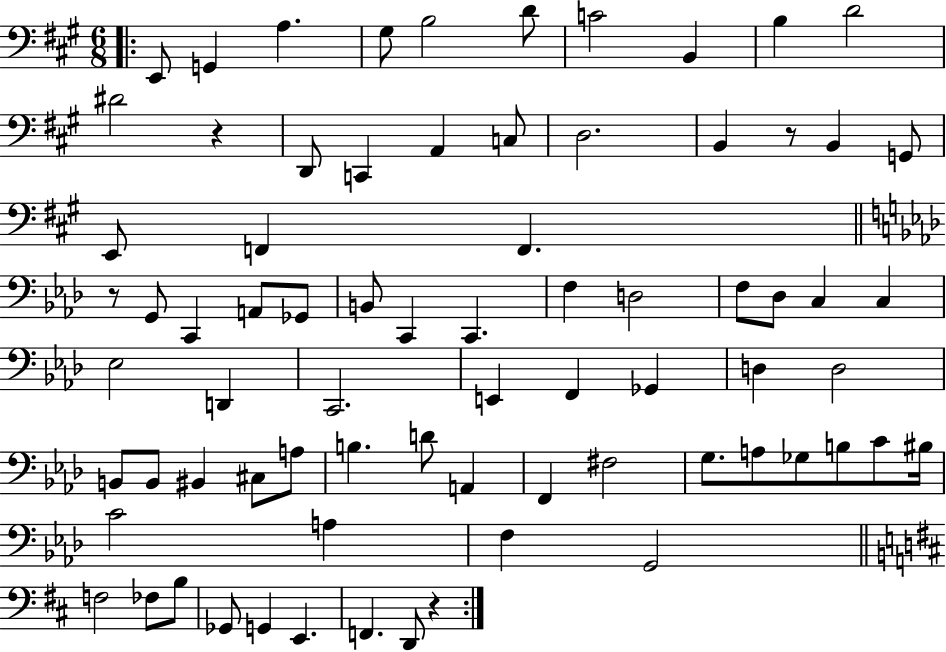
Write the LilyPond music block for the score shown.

{
  \clef bass
  \numericTimeSignature
  \time 6/8
  \key a \major
  \repeat volta 2 { \bar ".|:" e,8 g,4 a4. | gis8 b2 d'8 | c'2 b,4 | b4 d'2 | \break dis'2 r4 | d,8 c,4 a,4 c8 | d2. | b,4 r8 b,4 g,8 | \break e,8 f,4 f,4. | \bar "||" \break \key aes \major r8 g,8 c,4 a,8 ges,8 | b,8 c,4 c,4. | f4 d2 | f8 des8 c4 c4 | \break ees2 d,4 | c,2. | e,4 f,4 ges,4 | d4 d2 | \break b,8 b,8 bis,4 cis8 a8 | b4. d'8 a,4 | f,4 fis2 | g8. a8 ges8 b8 c'8 bis16 | \break c'2 a4 | f4 g,2 | \bar "||" \break \key d \major f2 fes8 b8 | ges,8 g,4 e,4. | f,4. d,8 r4 | }
}